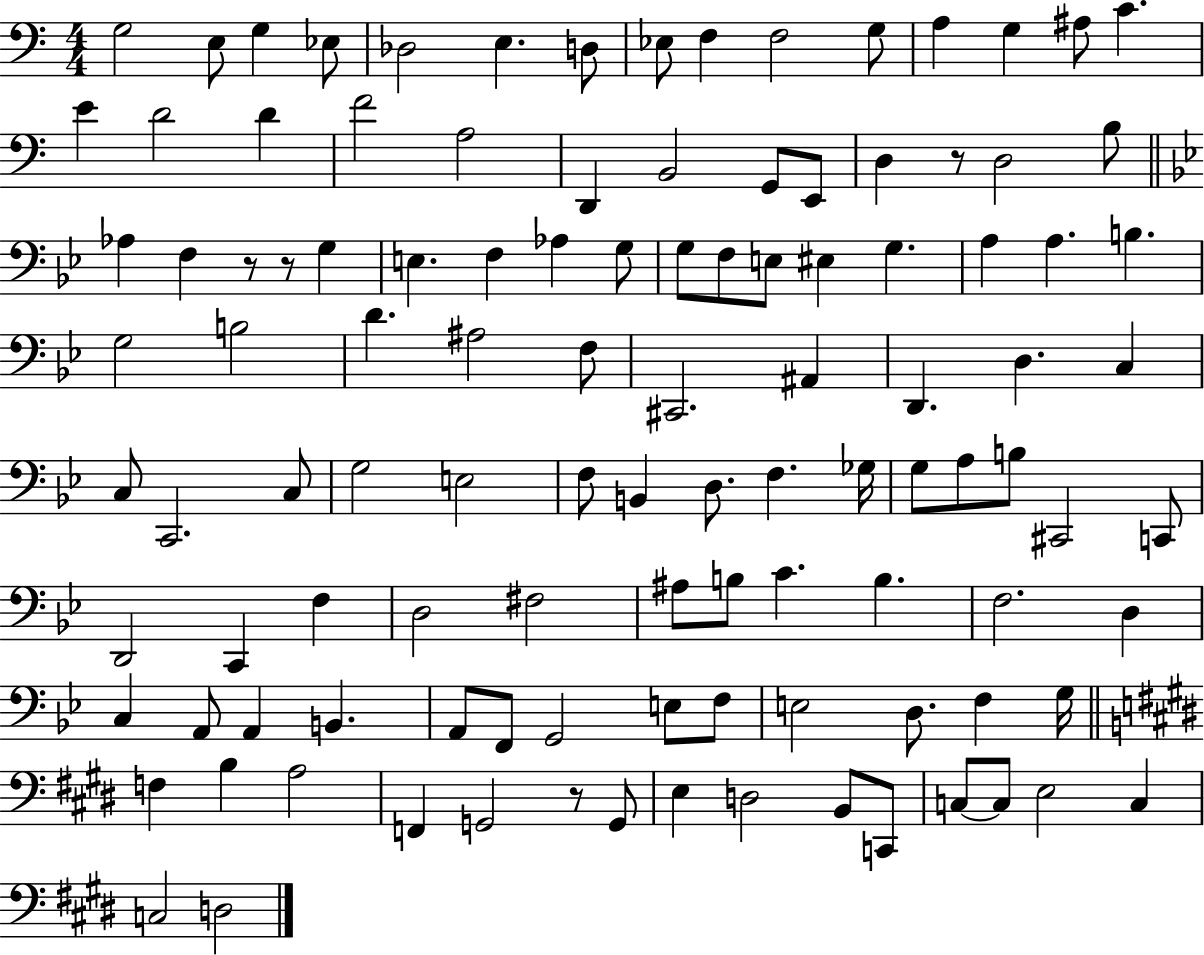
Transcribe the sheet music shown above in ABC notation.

X:1
T:
M:4/4
L:1/8
K:C clef=bass
G,4 E, G,2 _E, | _D,4 E,3 =D, | _E, F,2 F,4 G, | A,2 G,2 ^A, C3 |
E2 D4 D2 | F4 A,4 | D,,2 B,,4 G,, E,, | D,2 z D,4 B, ||
K:Bb clef=bass
_A,2 F,2 z z G,2 | =E,3 F,2 _A,2 G, | G, F, =E, ^E,2 G,3 | A,2 A,3 =B,3 |
G,4 =B,4 | D3 ^A,4 F, | ^C,,6 ^A,,2 | D,,3 D,3 C,2 |
C, C,,6 C, | G,4 =E,4 | F, =B,,2 D,3/2 F,3 _G,/2 | G, A, =B, ^C,,4 =C,, |
D,,4 C,,2 F,2 | D,4 ^F,4 | ^A, =B, C3 =B,3 | F,6 D,2 |
C,2 A,, A,,2 =B,,3 | A,, F,, G,,4 =E, F, | =E,4 D,3/2 F,2 G,/2 ||
K:E clef=bass
=F,2 B,2 A,4 | =F,,2 =G,,4 z =G,, | E,2 =D,4 B,, =C,, | =C,- =C, E,4 =C,2 |
=C,4 =D,4 |]